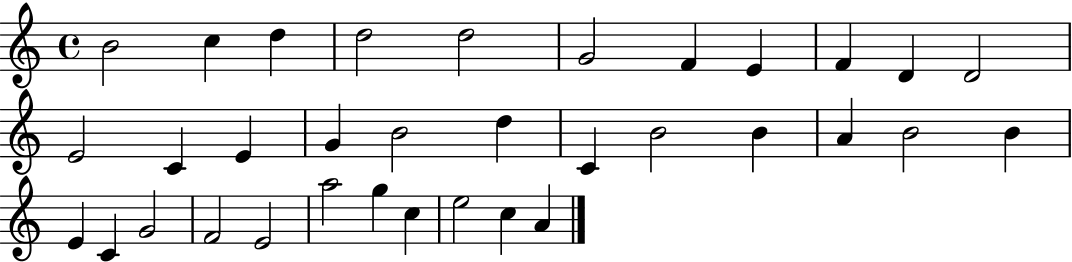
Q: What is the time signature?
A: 4/4